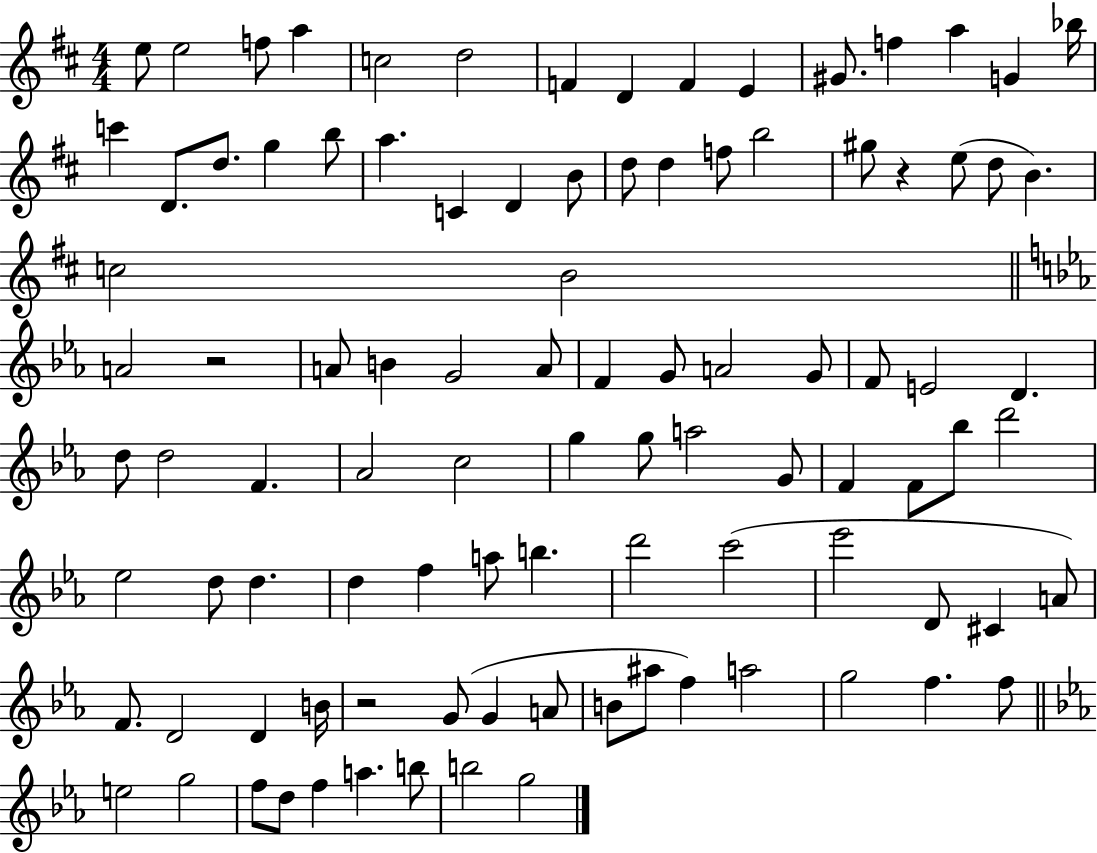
X:1
T:
M:4/4
L:1/8
K:D
e e4 =f a2 | =c4 d4 | =F2 D2 =F2 E2 | ^G3/2 =f2 a2 =G2 _b/2 |
=c'2 D3/2 d3/2 g2 b | a3 =C2 D2 B | d d2 =f b4 | ^g z2 (e d B3) |
=c4 B4 ||
K:Cm
=A4 z4 | =A =B2 G4 =A | F2 G =A4 G | F =E4 D3 |
d d4 F3 | A4 c4 | g2 g =a4 G | F2 F b d'4 |
e4 d d3 | d2 f2 =a =b3 | d'4 (c'4 | e'4 D ^C2 =A) |
F3/2 D4 D2 =B/2 | z4 (G G2 =A | =B ^a f2) =a4 | g4 f3 f ||
K:Eb
=e4 g4 | f d f2 =a3 =b | =b4 g4 |]